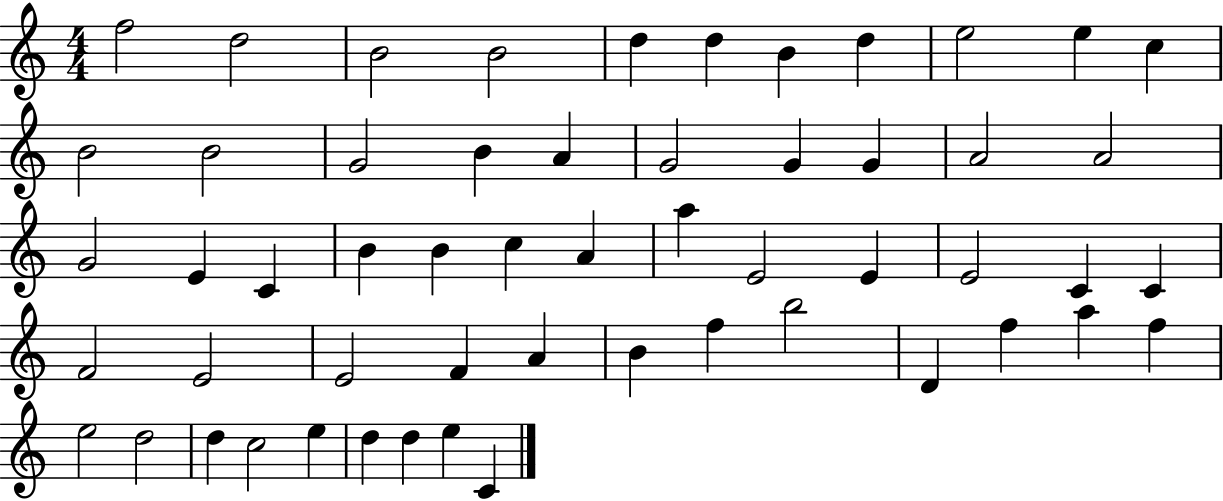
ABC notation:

X:1
T:
M:4/4
L:1/8
K:C
f4 d4 | B4 B4 | d2 d2 B2 d2 | e4 e2 c2 |
B4 B4 | G4 B2 A2 | G4 G2 G2 | A4 A4 |
G4 E2 C2 | B2 B2 c2 A2 | a2 E4 E2 | E4 C2 C2 |
F4 E4 | E4 F2 A2 | B2 f2 b4 | D2 f2 a2 f2 |
e4 d4 | d2 c4 e2 | d2 d2 e2 C2 |]